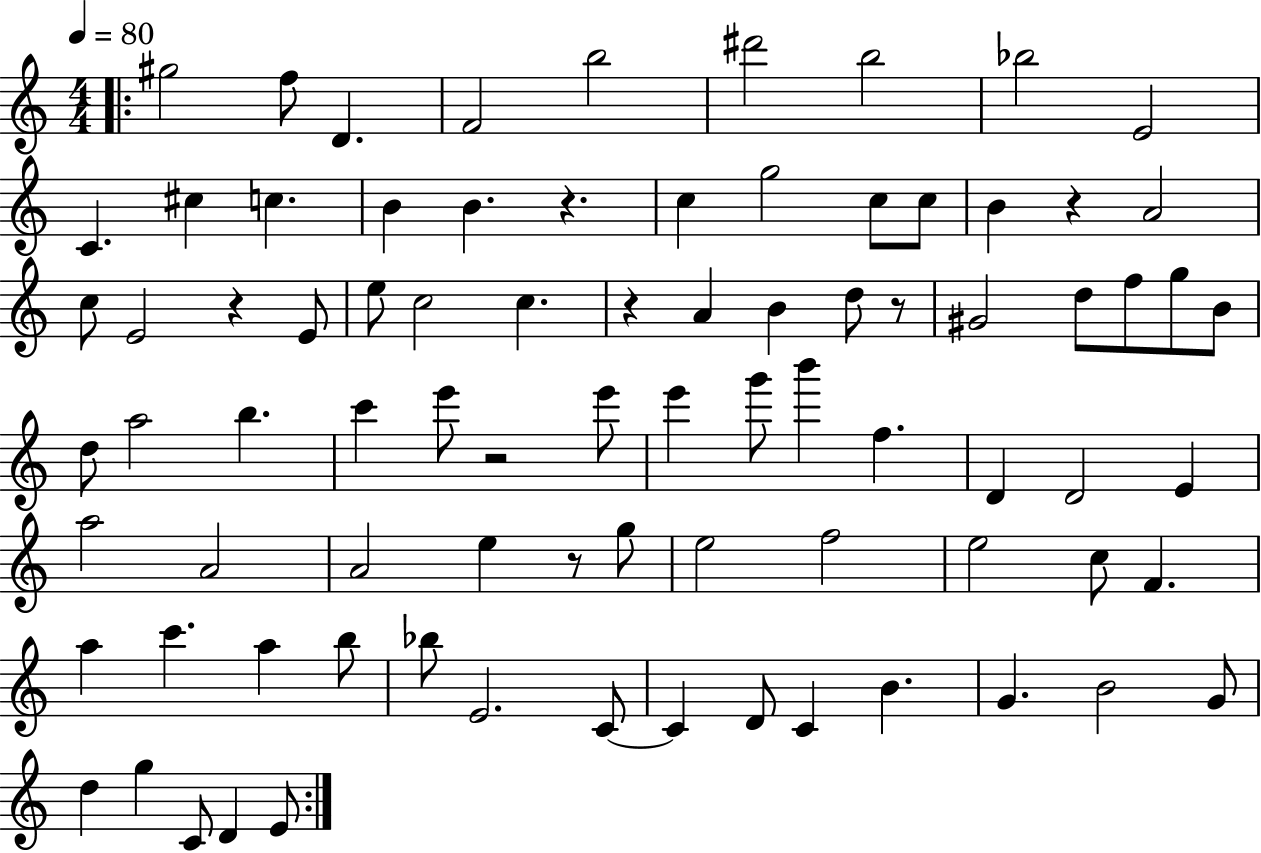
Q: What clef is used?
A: treble